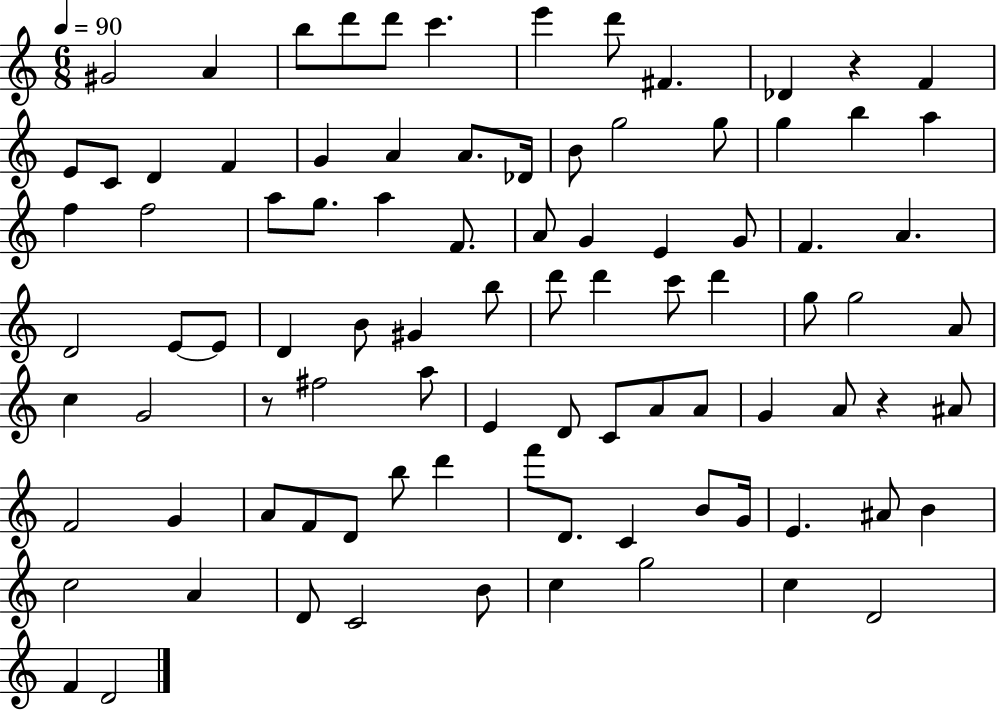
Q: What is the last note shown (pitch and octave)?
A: D4